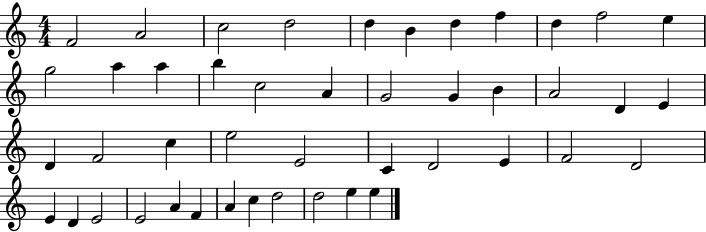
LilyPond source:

{
  \clef treble
  \numericTimeSignature
  \time 4/4
  \key c \major
  f'2 a'2 | c''2 d''2 | d''4 b'4 d''4 f''4 | d''4 f''2 e''4 | \break g''2 a''4 a''4 | b''4 c''2 a'4 | g'2 g'4 b'4 | a'2 d'4 e'4 | \break d'4 f'2 c''4 | e''2 e'2 | c'4 d'2 e'4 | f'2 d'2 | \break e'4 d'4 e'2 | e'2 a'4 f'4 | a'4 c''4 d''2 | d''2 e''4 e''4 | \break \bar "|."
}